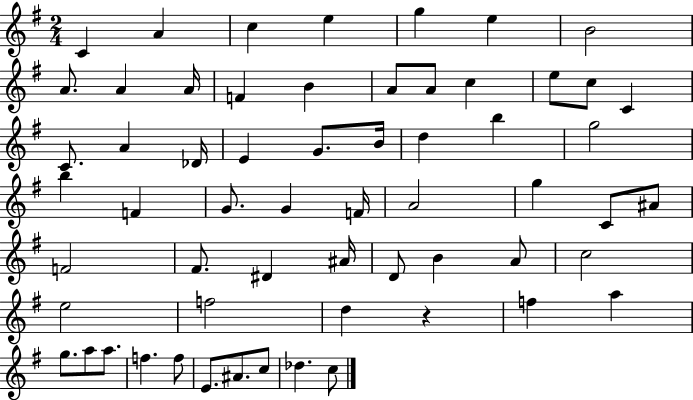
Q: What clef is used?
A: treble